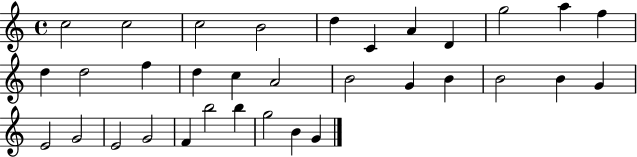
{
  \clef treble
  \time 4/4
  \defaultTimeSignature
  \key c \major
  c''2 c''2 | c''2 b'2 | d''4 c'4 a'4 d'4 | g''2 a''4 f''4 | \break d''4 d''2 f''4 | d''4 c''4 a'2 | b'2 g'4 b'4 | b'2 b'4 g'4 | \break e'2 g'2 | e'2 g'2 | f'4 b''2 b''4 | g''2 b'4 g'4 | \break \bar "|."
}